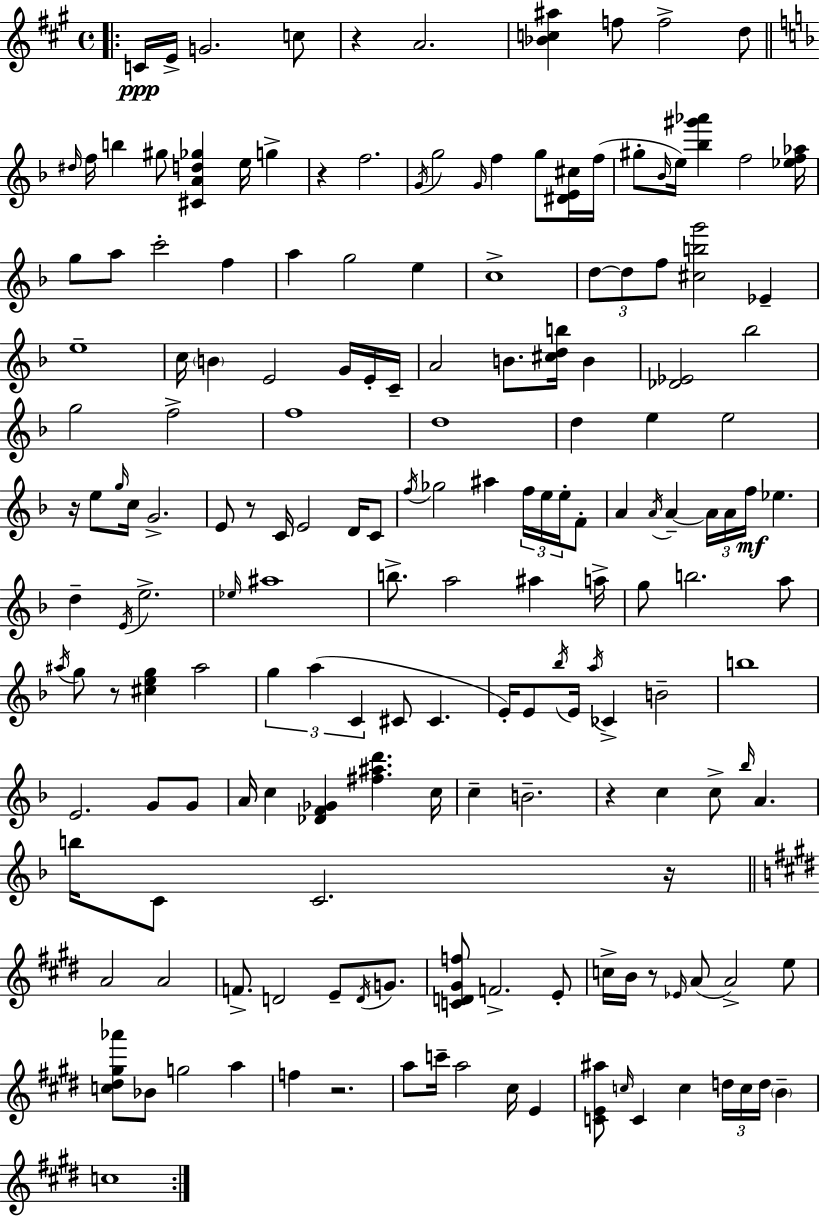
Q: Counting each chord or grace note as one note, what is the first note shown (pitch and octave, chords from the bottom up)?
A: C4